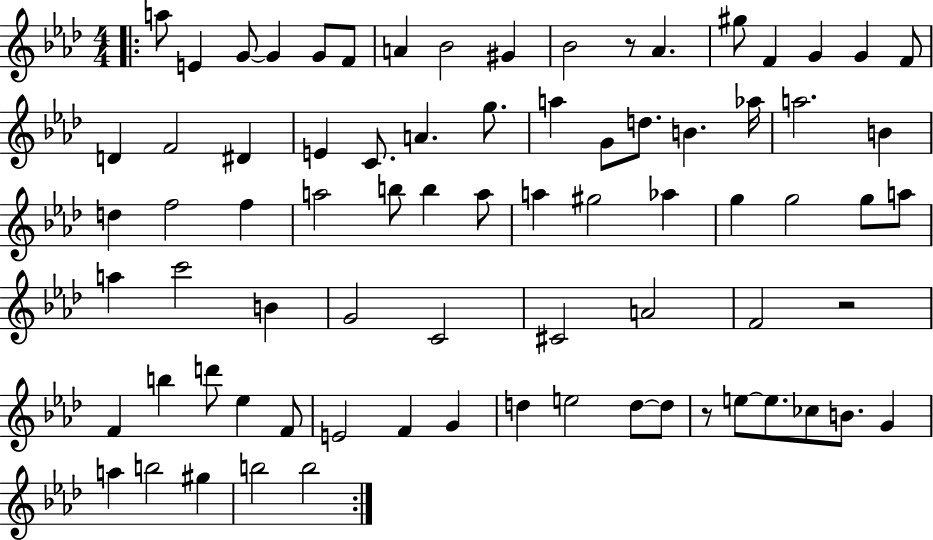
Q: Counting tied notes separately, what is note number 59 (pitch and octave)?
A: F4